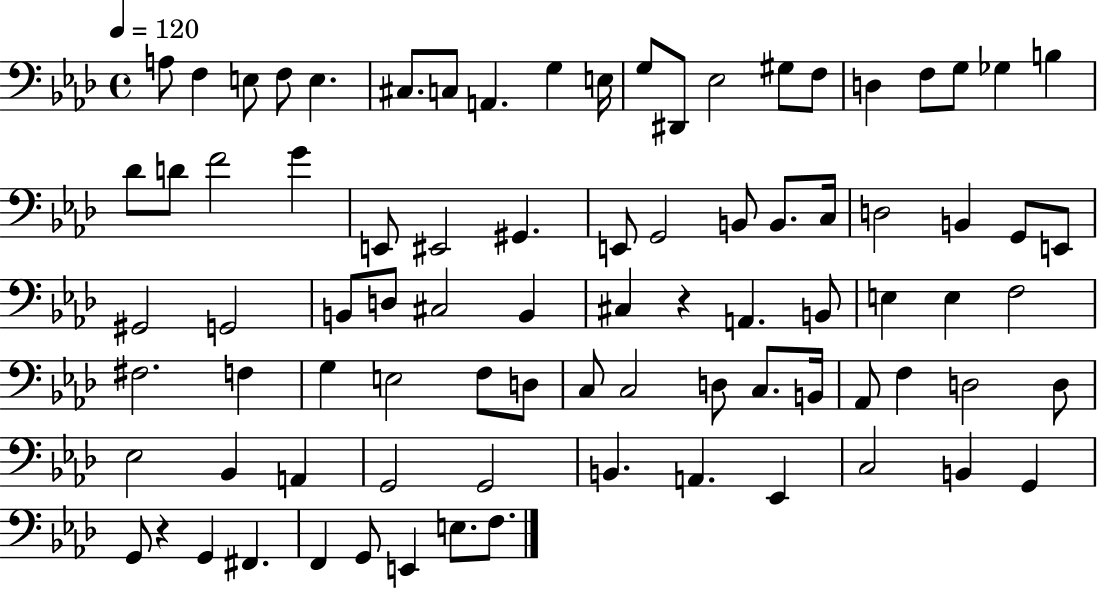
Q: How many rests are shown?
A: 2